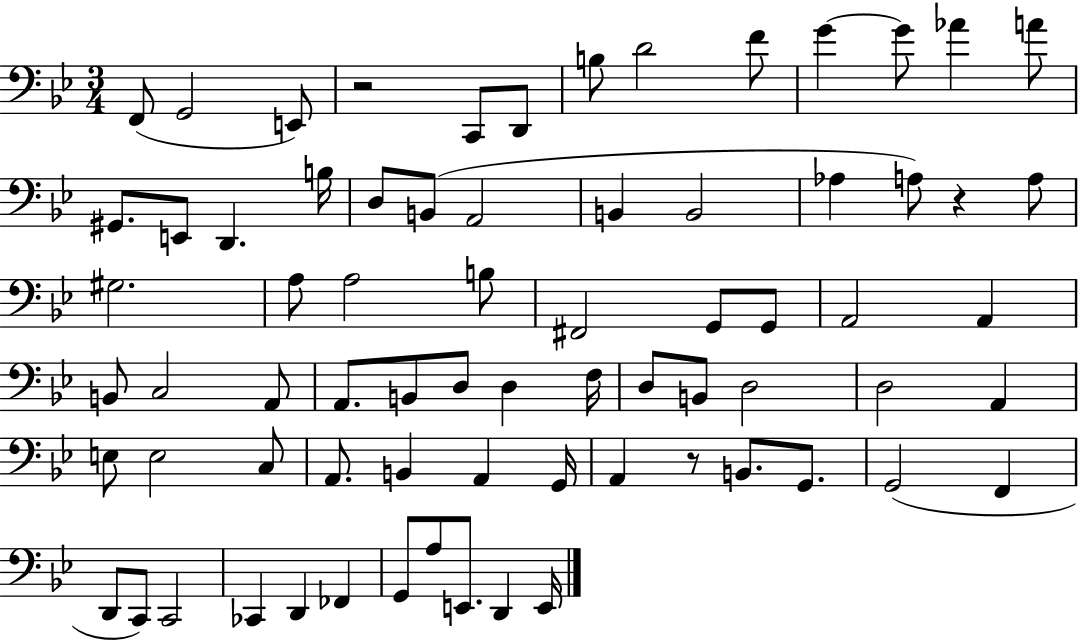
{
  \clef bass
  \numericTimeSignature
  \time 3/4
  \key bes \major
  f,8( g,2 e,8) | r2 c,8 d,8 | b8 d'2 f'8 | g'4~ g'8 aes'4 a'8 | \break gis,8. e,8 d,4. b16 | d8 b,8( a,2 | b,4 b,2 | aes4 a8) r4 a8 | \break gis2. | a8 a2 b8 | fis,2 g,8 g,8 | a,2 a,4 | \break b,8 c2 a,8 | a,8. b,8 d8 d4 f16 | d8 b,8 d2 | d2 a,4 | \break e8 e2 c8 | a,8. b,4 a,4 g,16 | a,4 r8 b,8. g,8. | g,2( f,4 | \break d,8 c,8) c,2 | ces,4 d,4 fes,4 | g,8 a8 e,8. d,4 e,16 | \bar "|."
}